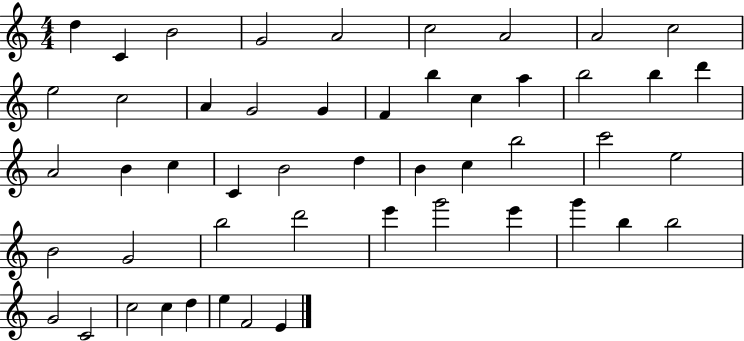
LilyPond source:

{
  \clef treble
  \numericTimeSignature
  \time 4/4
  \key c \major
  d''4 c'4 b'2 | g'2 a'2 | c''2 a'2 | a'2 c''2 | \break e''2 c''2 | a'4 g'2 g'4 | f'4 b''4 c''4 a''4 | b''2 b''4 d'''4 | \break a'2 b'4 c''4 | c'4 b'2 d''4 | b'4 c''4 b''2 | c'''2 e''2 | \break b'2 g'2 | b''2 d'''2 | e'''4 g'''2 e'''4 | g'''4 b''4 b''2 | \break g'2 c'2 | c''2 c''4 d''4 | e''4 f'2 e'4 | \bar "|."
}